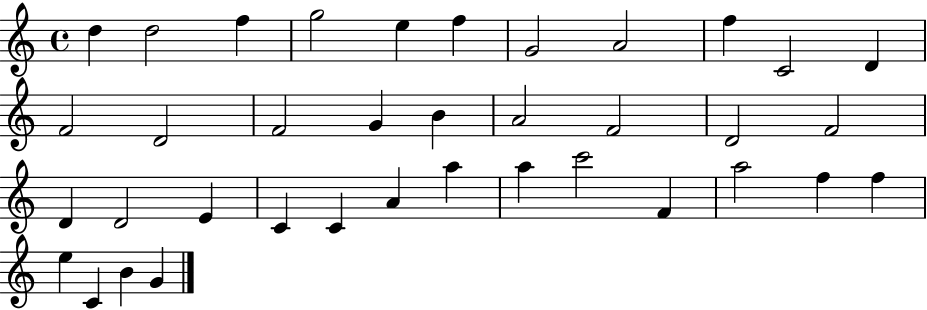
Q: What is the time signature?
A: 4/4